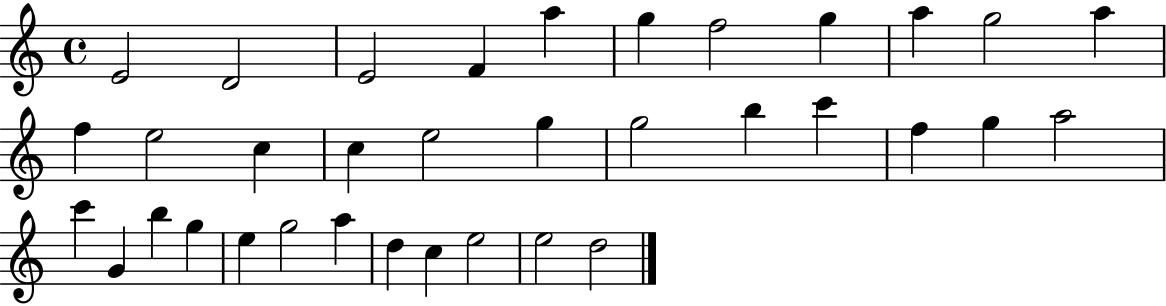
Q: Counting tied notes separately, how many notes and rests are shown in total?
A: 35